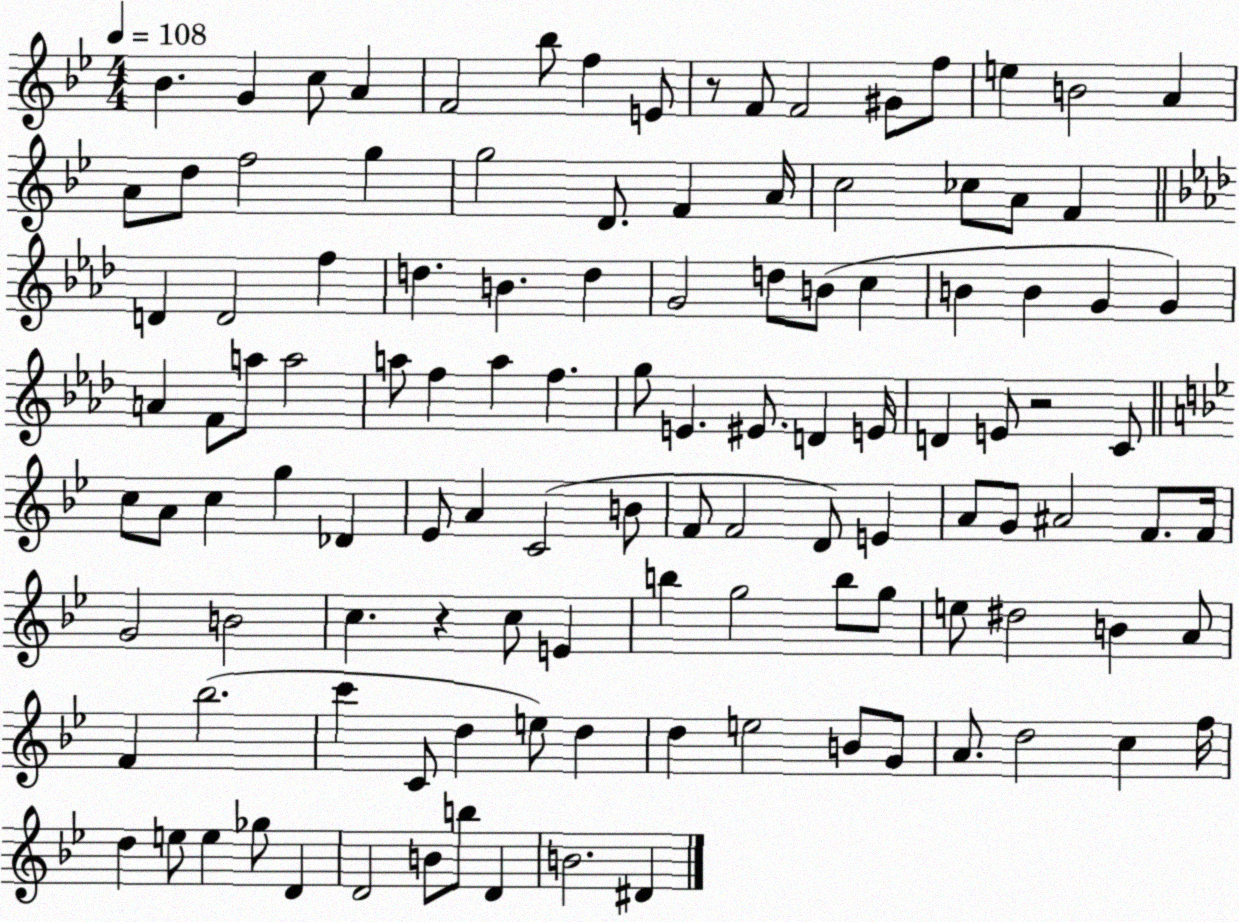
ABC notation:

X:1
T:
M:4/4
L:1/8
Q:1/4=108
K:Bb
B3 G2 c A2 | F4 b f2 =E | z F F4 ^G f | =e2 =B4 A2 |
A d f4 g2 | g4 D3/2 F2 A/2 | c4 _c A F2 ||
K:Ab
=D2 =D4 f2 | =d3 =B3 =d2 | G4 =d (=B c2 | =B2 =B2 G2 G2) |
=A2 F =a =a4 | =a f2 =a2 f3 | g =E3 ^E3/2 =D2 =E/2 | =D2 =E z4 C ||
K:Bb
c A c2 g2 _D2 | E A2 (C4 =B | F F4 D) =E2 | A G ^A4 F3/2 F/2 |
G4 =B4 | c3 z2 c =E2 | =b2 g4 =b g | =e ^d4 =B2 A |
F2 (b6 | c'2 C d2 =e) d2 | d2 =e4 =B G | A3/2 d4 c2 f/2 |
d2 =e =e2 _g D2 | D4 =B =b D2 | =B6 ^D2 |]